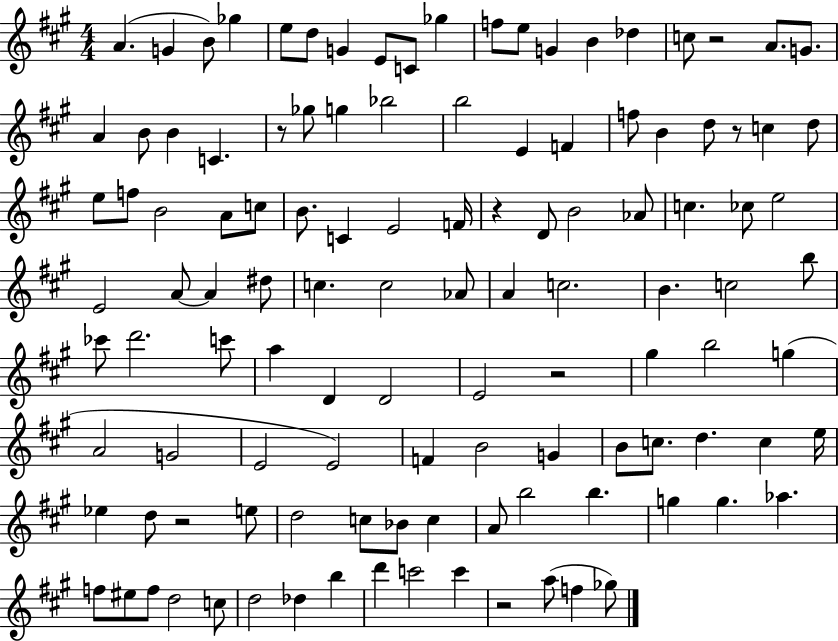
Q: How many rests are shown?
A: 7